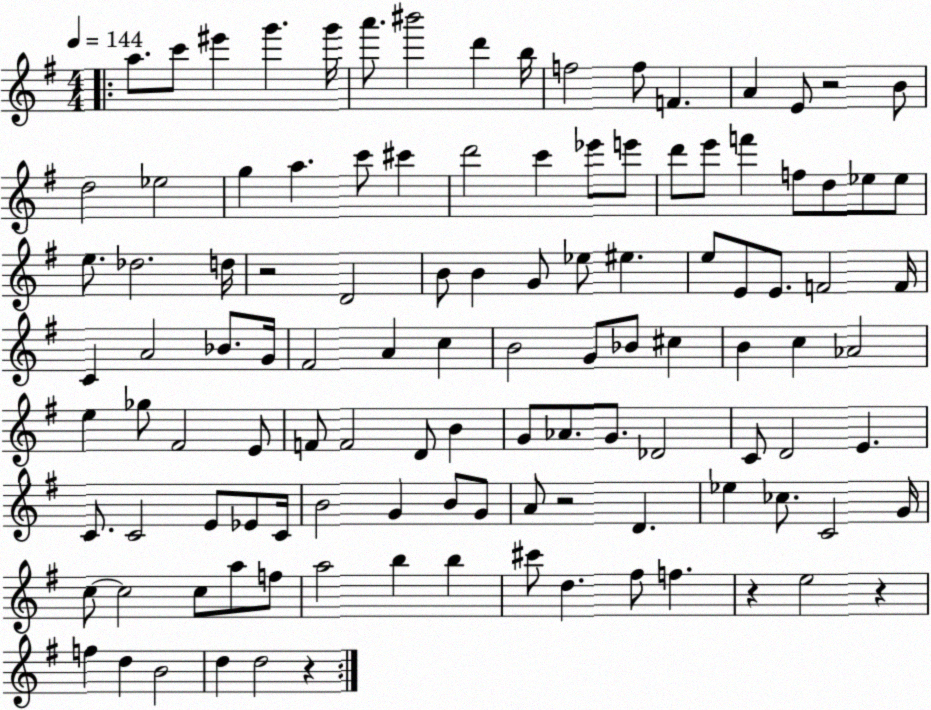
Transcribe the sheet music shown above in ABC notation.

X:1
T:
M:4/4
L:1/8
Q:1/4=144
K:G
|: a3/2 c' ^e'2 g'3 g'/2 | a'3/2 ^b'4 d'2 =b/2 | =f4 =f =F3 | A2 E z4 B |
d4 _e4 | g2 a3 c' ^c'2 | d'4 c'2 _e' =e' | d' e' =f'2 =f d _e _e |
e3/2 _d6 =d/2 | z4 D4 | B B2 G _e ^e3 | e E E3/2 =F4 =F/2 |
C2 A4 _B3/2 G/2 | F4 A2 c2 | B4 G _B ^c2 | B2 c2 _A4 |
e2 _g F4 E | =F =F4 D B2 | G _A3/2 G3/2 _D4 | C D4 E3 |
C3/2 C4 E _E C/2 | B4 G2 B G | A z4 D3 | _e2 _c3/2 =C4 G/2 |
c- c4 c a =f | a4 b2 b2 | ^c' d3 f =f3 | z2 e4 z2 |
=f2 d2 B4 | d2 d4 z2 :|